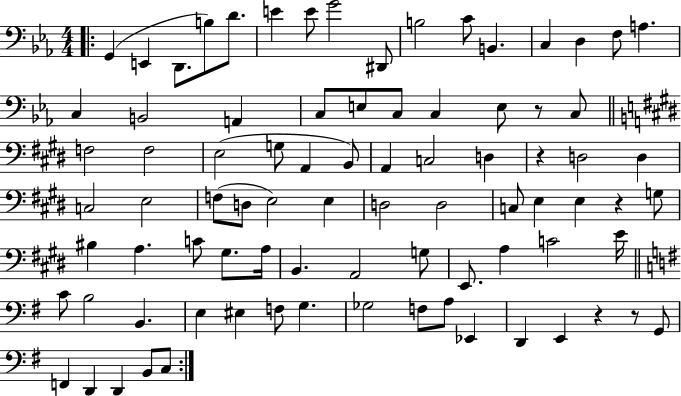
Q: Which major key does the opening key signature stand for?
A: Eb major